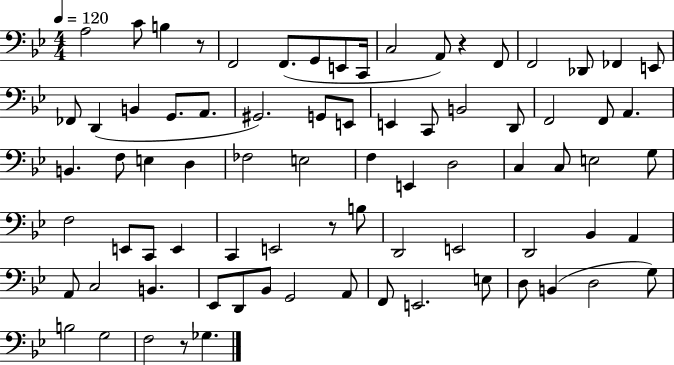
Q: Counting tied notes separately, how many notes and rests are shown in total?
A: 78